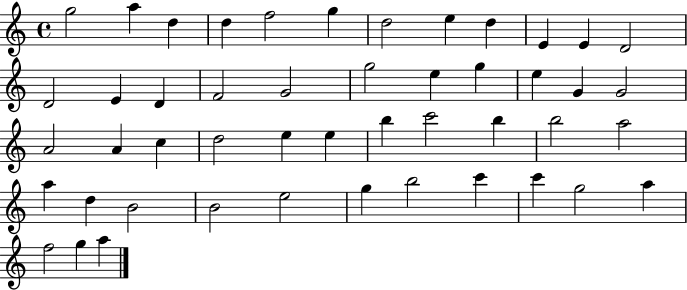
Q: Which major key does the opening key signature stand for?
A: C major